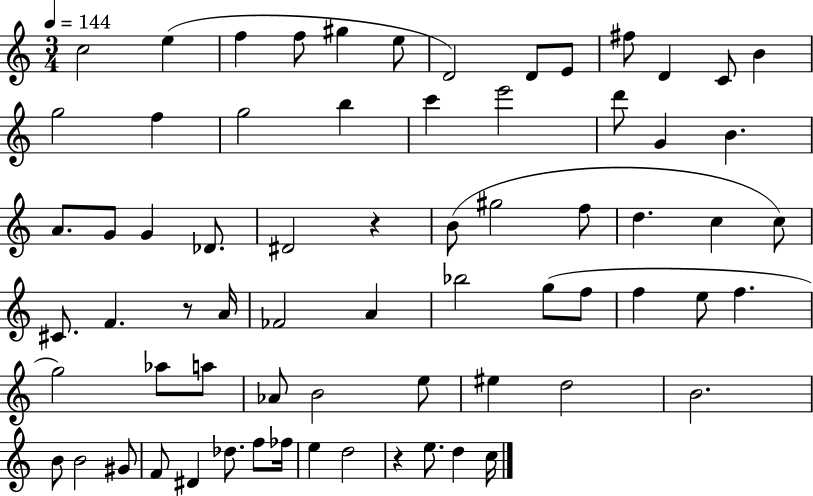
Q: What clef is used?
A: treble